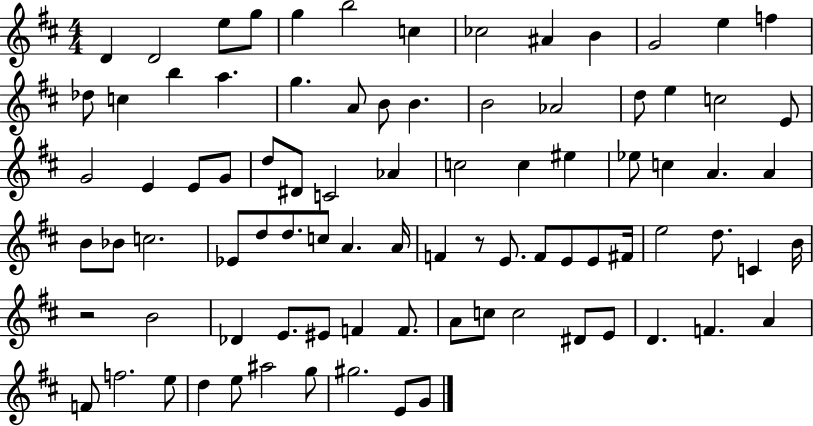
D4/q D4/h E5/e G5/e G5/q B5/h C5/q Cb5/h A#4/q B4/q G4/h E5/q F5/q Db5/e C5/q B5/q A5/q. G5/q. A4/e B4/e B4/q. B4/h Ab4/h D5/e E5/q C5/h E4/e G4/h E4/q E4/e G4/e D5/e D#4/e C4/h Ab4/q C5/h C5/q E#5/q Eb5/e C5/q A4/q. A4/q B4/e Bb4/e C5/h. Eb4/e D5/e D5/e. C5/e A4/q. A4/s F4/q R/e E4/e. F4/e E4/e E4/e F#4/s E5/h D5/e. C4/q B4/s R/h B4/h Db4/q E4/e. E#4/e F4/q F4/e. A4/e C5/e C5/h D#4/e E4/e D4/q. F4/q. A4/q F4/e F5/h. E5/e D5/q E5/e A#5/h G5/e G#5/h. E4/e G4/e